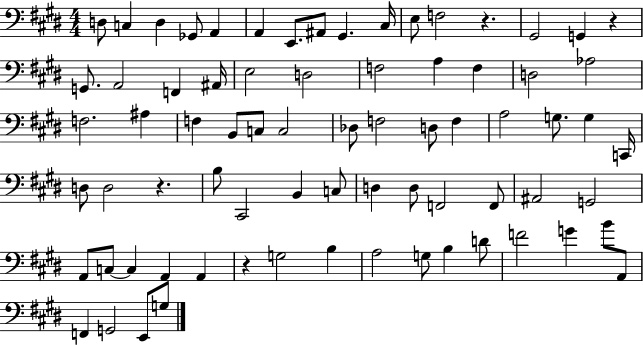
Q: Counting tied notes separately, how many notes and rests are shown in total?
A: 74